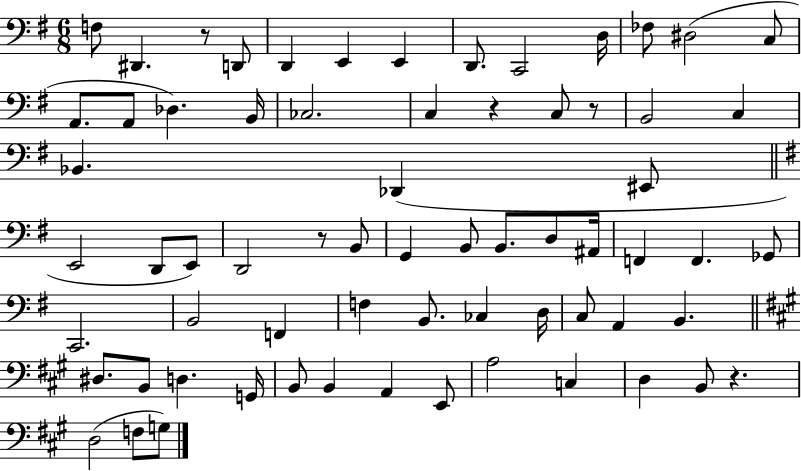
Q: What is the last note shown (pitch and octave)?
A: G3